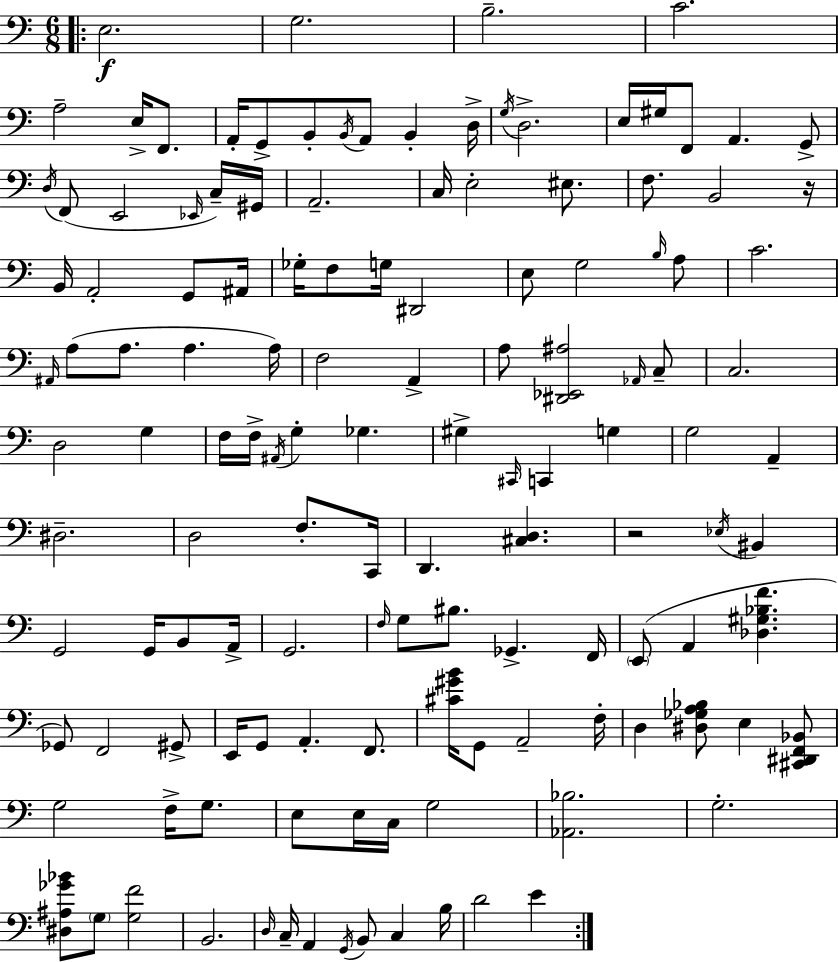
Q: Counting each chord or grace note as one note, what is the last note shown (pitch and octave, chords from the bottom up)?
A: E4